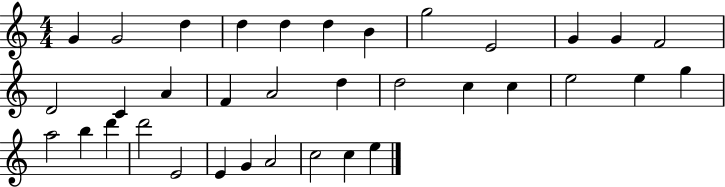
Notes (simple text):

G4/q G4/h D5/q D5/q D5/q D5/q B4/q G5/h E4/h G4/q G4/q F4/h D4/h C4/q A4/q F4/q A4/h D5/q D5/h C5/q C5/q E5/h E5/q G5/q A5/h B5/q D6/q D6/h E4/h E4/q G4/q A4/h C5/h C5/q E5/q